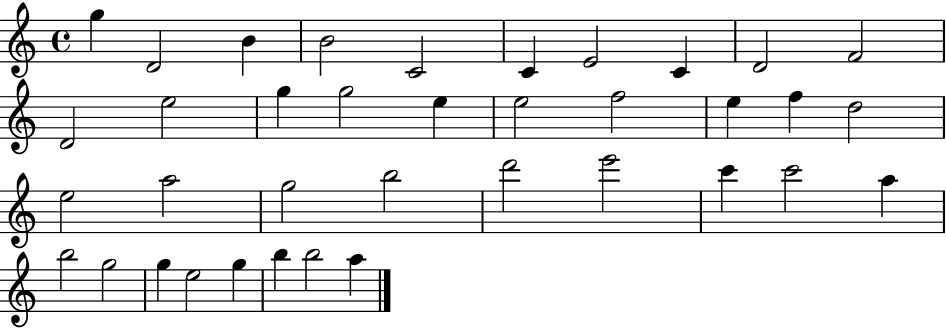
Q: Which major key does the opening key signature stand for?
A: C major